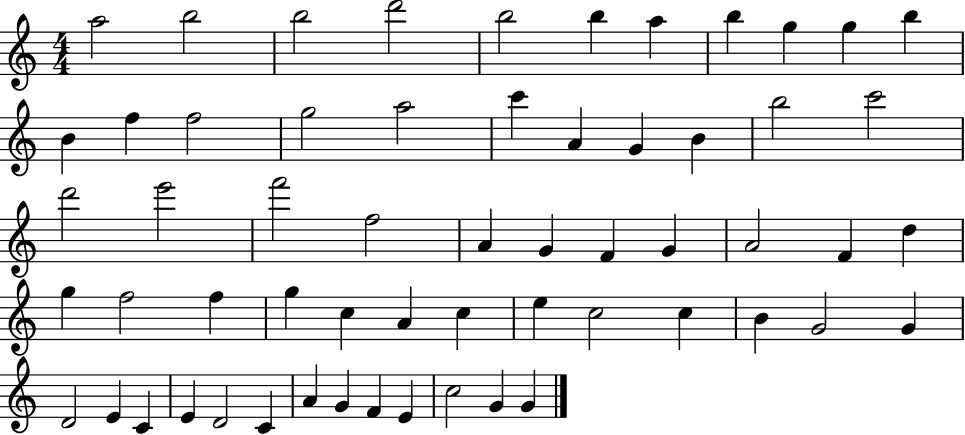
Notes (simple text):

A5/h B5/h B5/h D6/h B5/h B5/q A5/q B5/q G5/q G5/q B5/q B4/q F5/q F5/h G5/h A5/h C6/q A4/q G4/q B4/q B5/h C6/h D6/h E6/h F6/h F5/h A4/q G4/q F4/q G4/q A4/h F4/q D5/q G5/q F5/h F5/q G5/q C5/q A4/q C5/q E5/q C5/h C5/q B4/q G4/h G4/q D4/h E4/q C4/q E4/q D4/h C4/q A4/q G4/q F4/q E4/q C5/h G4/q G4/q